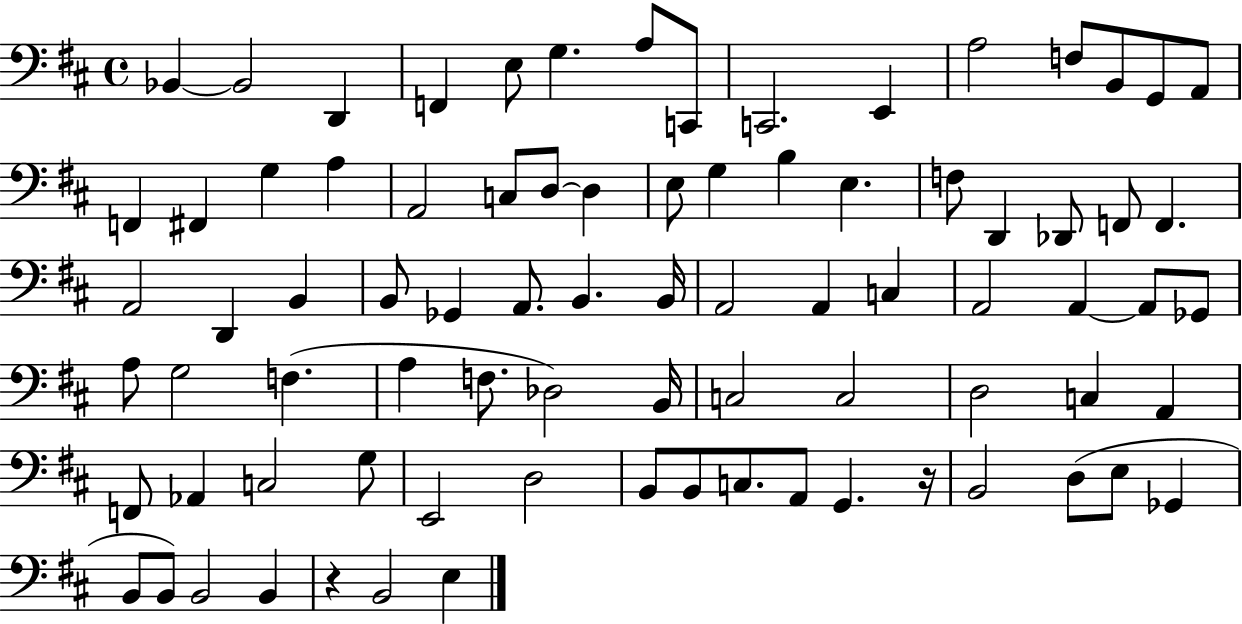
X:1
T:
M:C
L:1/8
K:D clef=bass
_B,,2- _B,,4 D,,2 | =F,,2 E, G,3 A, =C,, | =C,,6 E,,2 | A,4 =F, B,, G,, A,, |
=F,,2 ^F,,2 G,2 A,2 | A,,4 =C, D,- D,2 | E, G,2 B,2 E,3 | =F, D,,2 _D,, =F,, =F,,3 |
A,,4 D,,2 B,,2 | B,, _G,,2 A,,3/2 B,,3 B,,/2 | A,,4 A,,2 =C,2 | A,,4 A,,2- A,, _G,, |
A, G,4 (=F,3 | A,2 =F,3/2 _D,4) B,,/2 | =C,4 =C,4 | D,4 =C,2 A,,2 |
=F,, _A,,2 =C,4 G, | E,,4 D,4 | B,, B,, =C,3/2 A,, G,,3 z/2 | B,,4 (D, E, _G,,2 |
B,, B,,) B,,4 B,,2 | z2 B,,4 E,2 |]